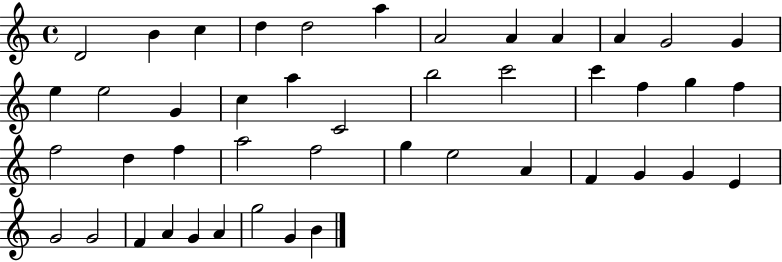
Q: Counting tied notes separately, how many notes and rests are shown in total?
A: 45